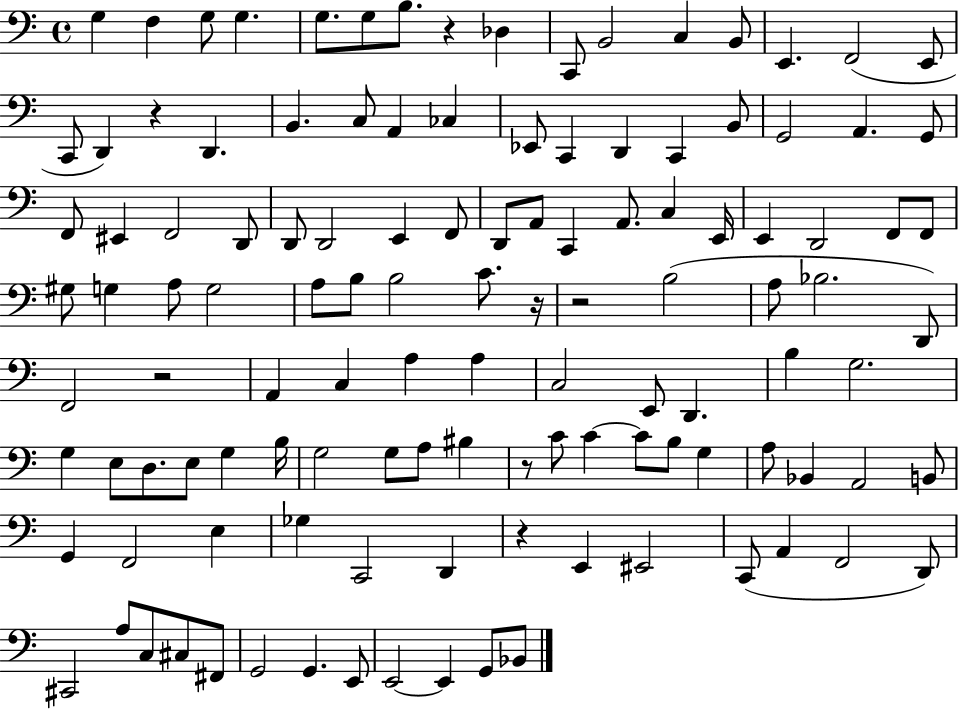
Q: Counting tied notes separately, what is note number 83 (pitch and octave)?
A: C4